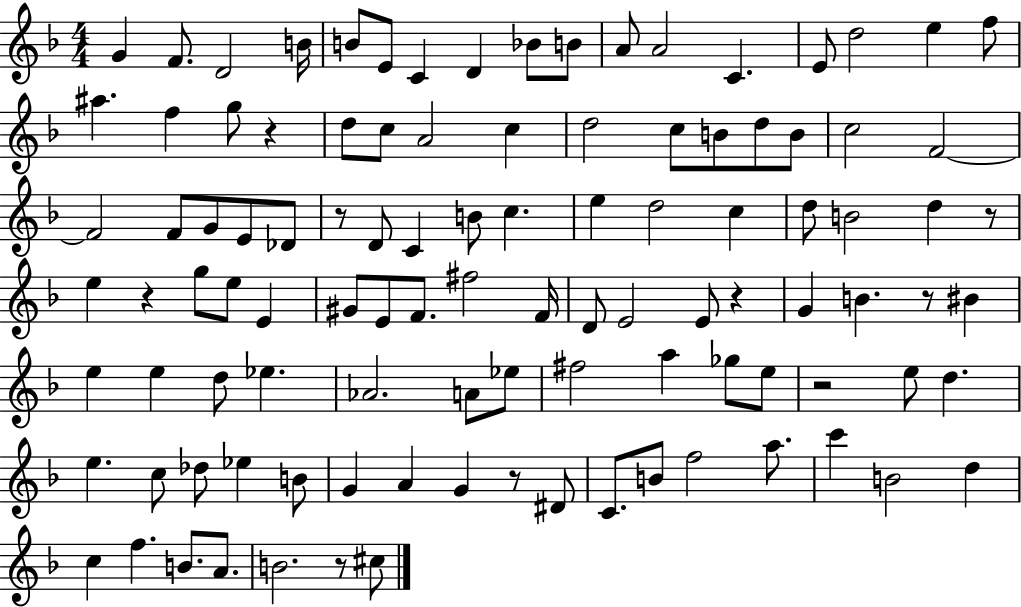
G4/q F4/e. D4/h B4/s B4/e E4/e C4/q D4/q Bb4/e B4/e A4/e A4/h C4/q. E4/e D5/h E5/q F5/e A#5/q. F5/q G5/e R/q D5/e C5/e A4/h C5/q D5/h C5/e B4/e D5/e B4/e C5/h F4/h F4/h F4/e G4/e E4/e Db4/e R/e D4/e C4/q B4/e C5/q. E5/q D5/h C5/q D5/e B4/h D5/q R/e E5/q R/q G5/e E5/e E4/q G#4/e E4/e F4/e. F#5/h F4/s D4/e E4/h E4/e R/q G4/q B4/q. R/e B#4/q E5/q E5/q D5/e Eb5/q. Ab4/h. A4/e Eb5/e F#5/h A5/q Gb5/e E5/e R/h E5/e D5/q. E5/q. C5/e Db5/e Eb5/q B4/e G4/q A4/q G4/q R/e D#4/e C4/e. B4/e F5/h A5/e. C6/q B4/h D5/q C5/q F5/q. B4/e. A4/e. B4/h. R/e C#5/e